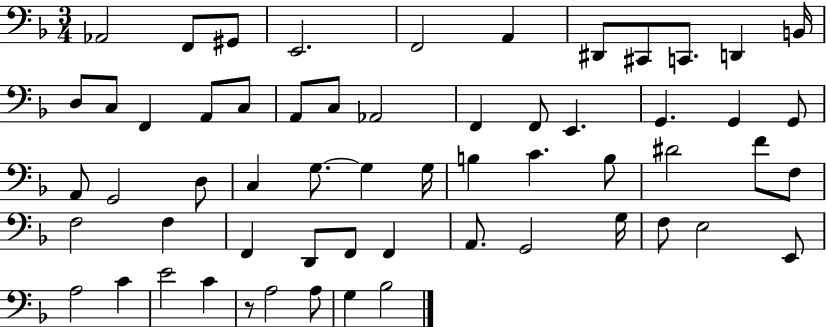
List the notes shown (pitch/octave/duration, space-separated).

Ab2/h F2/e G#2/e E2/h. F2/h A2/q D#2/e C#2/e C2/e. D2/q B2/s D3/e C3/e F2/q A2/e C3/e A2/e C3/e Ab2/h F2/q F2/e E2/q. G2/q. G2/q G2/e A2/e G2/h D3/e C3/q G3/e. G3/q G3/s B3/q C4/q. B3/e D#4/h F4/e F3/e F3/h F3/q F2/q D2/e F2/e F2/q A2/e. G2/h G3/s F3/e E3/h E2/e A3/h C4/q E4/h C4/q R/e A3/h A3/e G3/q Bb3/h